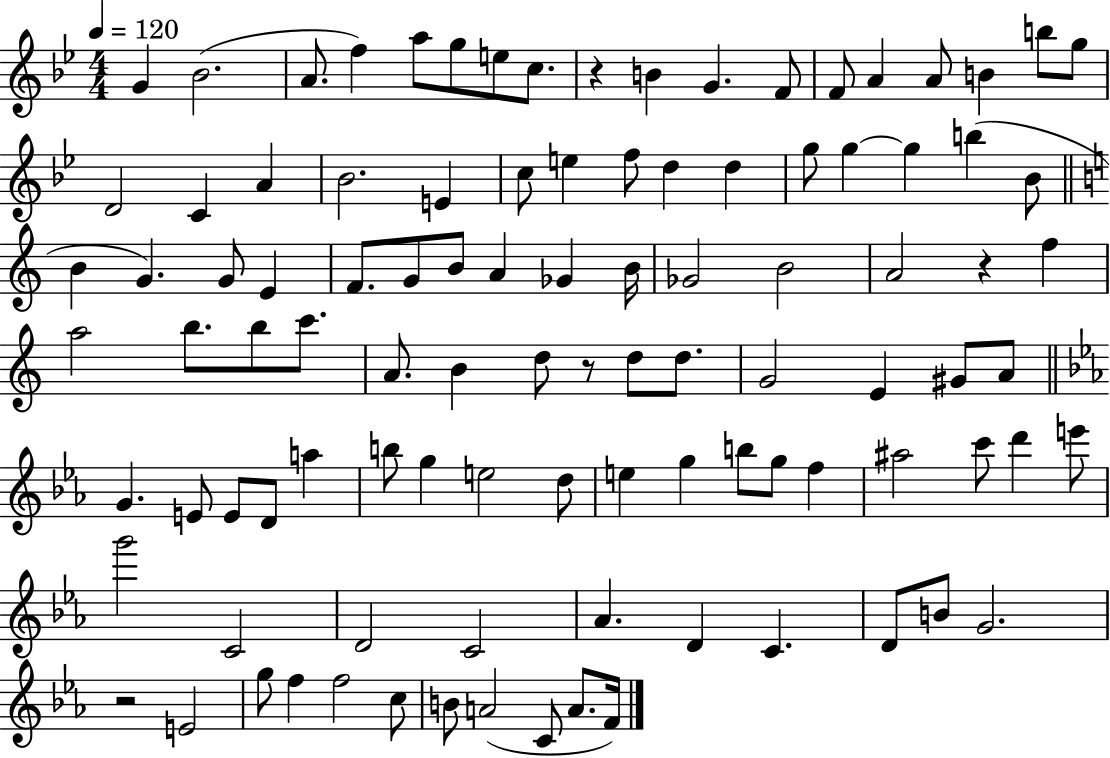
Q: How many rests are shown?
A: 4